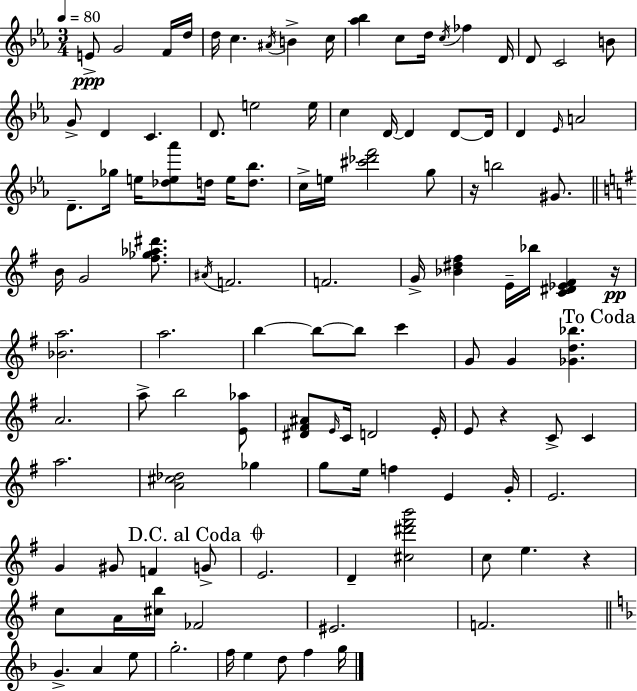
{
  \clef treble
  \numericTimeSignature
  \time 3/4
  \key ees \major
  \tempo 4 = 80
  e'8->\ppp g'2 f'16 d''16 | d''16 c''4. \acciaccatura { ais'16 } b'4-> c''16 | <aes'' bes''>4 c''8 d''16 \acciaccatura { c''16 } fes''4 d'16 | d'8 c'2 b'8 | \break g'8-> d'4 c'4. | d'8. e''2 e''16 | c''4 d'16~ d'4 d'8~ d'16 | d'4 \grace { ees'16 } a'2 | \break d'8.-- ges''16 e''16 <des'' e'' aes'''>8 d''16 e''16 <d'' bes''>8. | c''16-> e''16 <cis''' des''' f'''>2 g''8 | r16 b''2 gis'8. | \bar "||" \break \key g \major b'16 g'2 <fis'' ges'' aes'' dis'''>8. | \acciaccatura { ais'16 } f'2. | f'2. | g'16-> <bes' dis'' fis''>4 e'16-- bes''16 <c' dis' ees' fis'>4 r16\pp | \break <bes' a''>2. | a''2. | b''4~ b''8~ b''8 c'''4 | g'8 g'4 <ges' d'' bes''>4. | \break \once \override Score.RehearsalMark.break-visibility = #begin-of-line-invisible \once \override Score.RehearsalMark.self-alignment-X = #RIGHT \mark "To Coda" a'2. | a''8-> b''2 <e' aes''>8 | <dis' fis' ais'>8 \grace { e'16 } c'16 d'2 e'16-. | e'8 r4 c'8-> c'4 | \break a''2. | <a' cis'' des''>2 ges''4 | g''8 e''16 f''4 e'4 g'16-. | e'2. | \break g'4 gis'8 f'4 g'8-> | \once \override Score.RehearsalMark.break-visibility = #begin-of-line-invisible \once \override Score.RehearsalMark.self-alignment-X = #RIGHT \mark "D.C. al Coda" <>^\markup { \musicglyph "scripts.coda" } e'2. | d'4-- <cis'' dis''' fis''' b'''>2 | c''8 e''4. r4 | \break c''8 a'16 <cis'' b''>16 fes'2 | eis'2. | f'2. | \bar "||" \break \key d \minor g'4.-> a'4 e''8 | g''2.-. | f''16 e''4 d''8 f''4 g''16 | \bar "|."
}